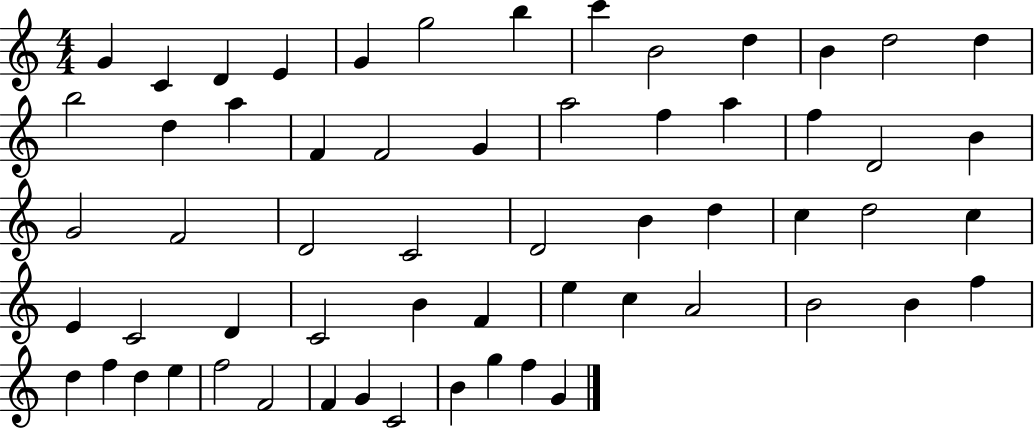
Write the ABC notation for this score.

X:1
T:
M:4/4
L:1/8
K:C
G2 C2 D2 E2 | G2 g4 b2 | c'2 B4 d2 | B2 d4 d2 |
b4 d2 a2 | F2 F4 G2 | a4 f2 a2 | f2 D4 B2 |
G4 F4 | D4 C4 | D4 B2 d2 | c2 d4 c2 |
E2 C4 D2 | C4 B2 F2 | e2 c2 A4 | B4 B2 f2 |
d2 f2 d2 e2 | f4 F4 | F2 G2 C4 | B2 g2 f2 G2 |]